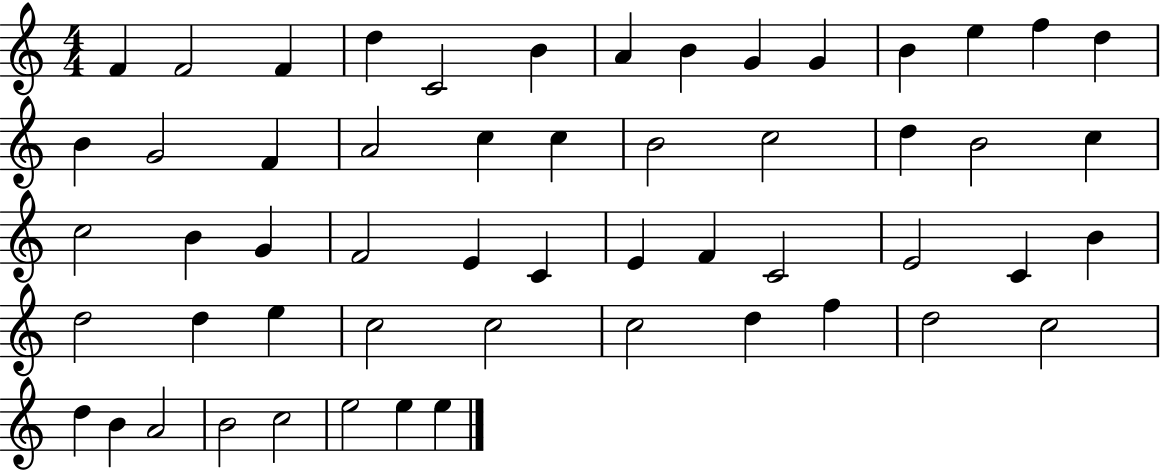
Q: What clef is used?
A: treble